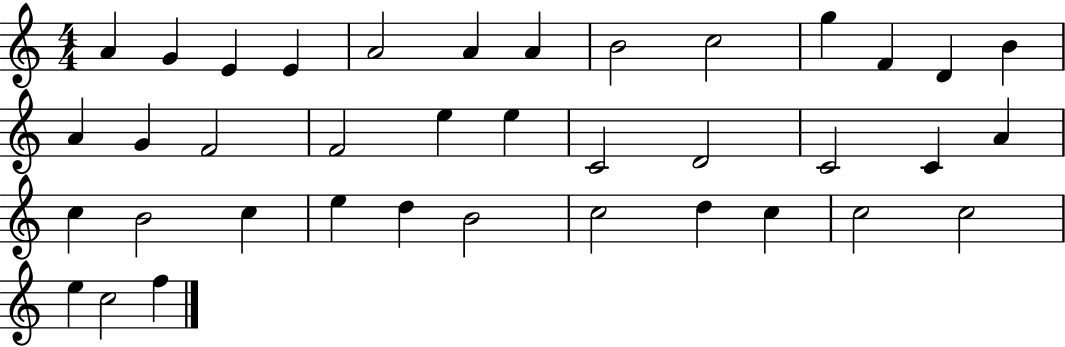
{
  \clef treble
  \numericTimeSignature
  \time 4/4
  \key c \major
  a'4 g'4 e'4 e'4 | a'2 a'4 a'4 | b'2 c''2 | g''4 f'4 d'4 b'4 | \break a'4 g'4 f'2 | f'2 e''4 e''4 | c'2 d'2 | c'2 c'4 a'4 | \break c''4 b'2 c''4 | e''4 d''4 b'2 | c''2 d''4 c''4 | c''2 c''2 | \break e''4 c''2 f''4 | \bar "|."
}